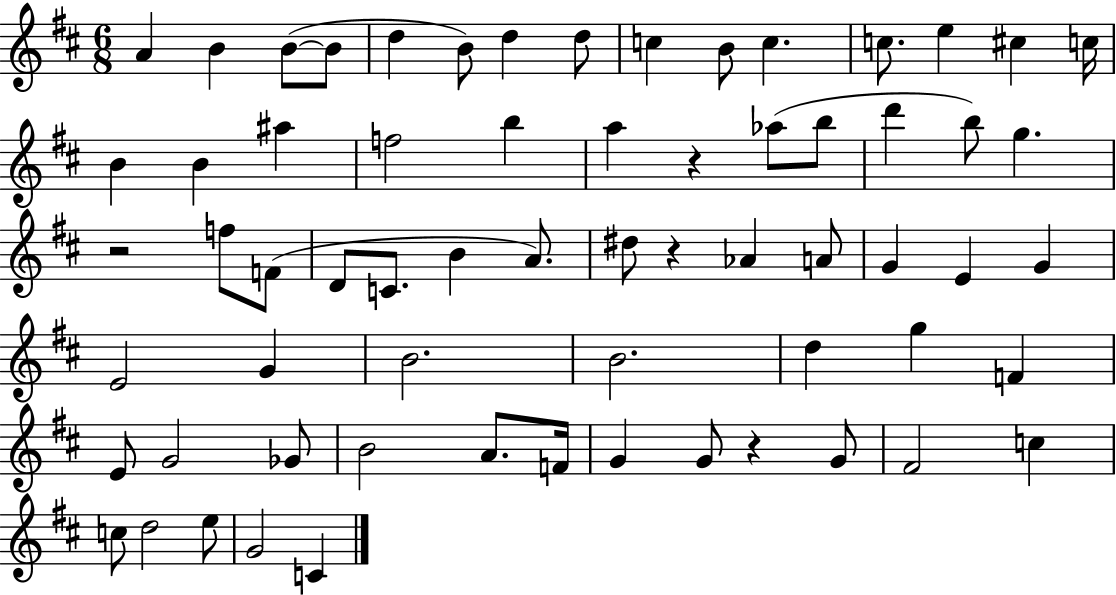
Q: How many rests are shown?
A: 4